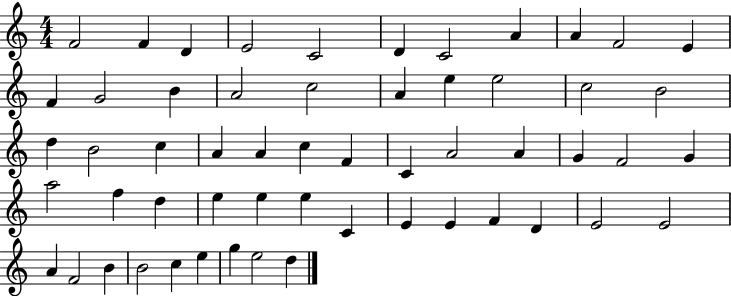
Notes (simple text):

F4/h F4/q D4/q E4/h C4/h D4/q C4/h A4/q A4/q F4/h E4/q F4/q G4/h B4/q A4/h C5/h A4/q E5/q E5/h C5/h B4/h D5/q B4/h C5/q A4/q A4/q C5/q F4/q C4/q A4/h A4/q G4/q F4/h G4/q A5/h F5/q D5/q E5/q E5/q E5/q C4/q E4/q E4/q F4/q D4/q E4/h E4/h A4/q F4/h B4/q B4/h C5/q E5/q G5/q E5/h D5/q